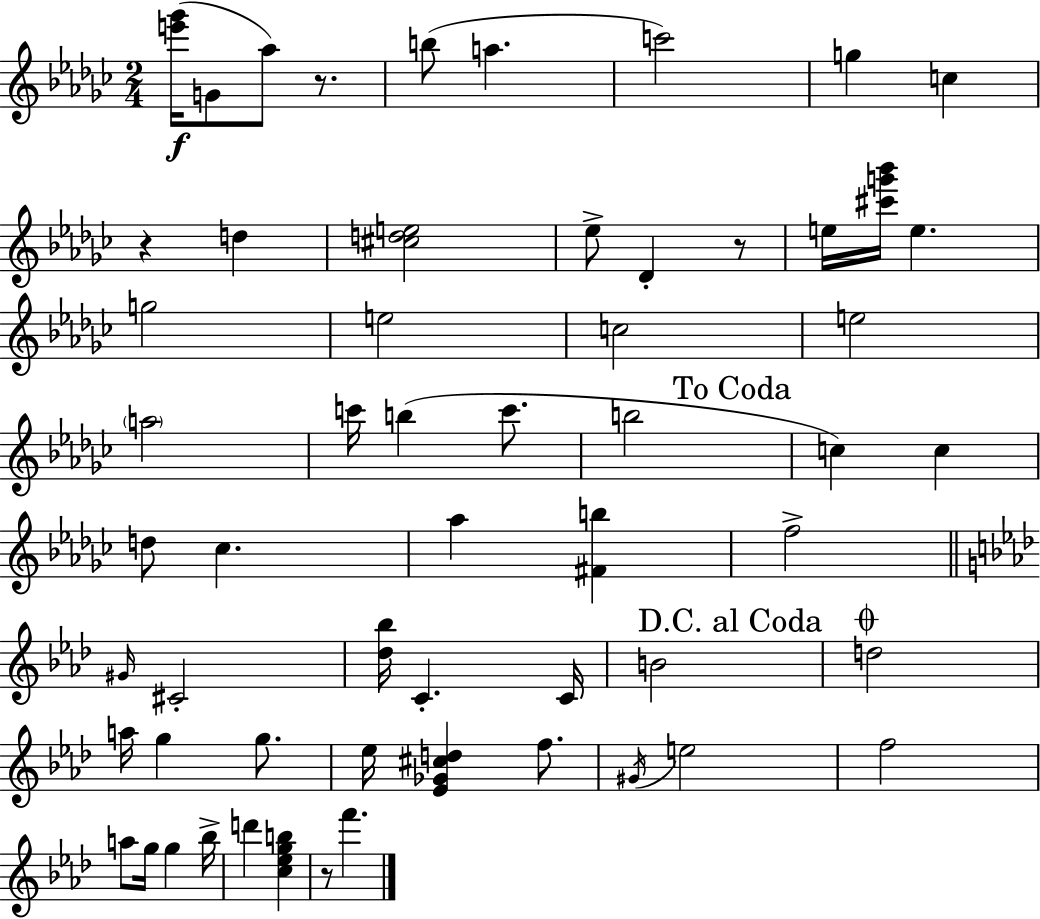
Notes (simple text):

[E6,Gb6]/s G4/e Ab5/e R/e. B5/e A5/q. C6/h G5/q C5/q R/q D5/q [C#5,D5,E5]/h Eb5/e Db4/q R/e E5/s [C#6,G6,Bb6]/s E5/q. G5/h E5/h C5/h E5/h A5/h C6/s B5/q C6/e. B5/h C5/q C5/q D5/e Cb5/q. Ab5/q [F#4,B5]/q F5/h {G#4/s} C#4/h [Db5,Bb5]/s C4/q. C4/s B4/h D5/h A5/s G5/q G5/e. Eb5/s [Eb4,Gb4,C#5,D5]/q F5/e. {G#4/s} E5/h F5/h A5/e G5/s G5/q Bb5/s D6/q [C5,Eb5,G5,B5]/q R/e F6/q.